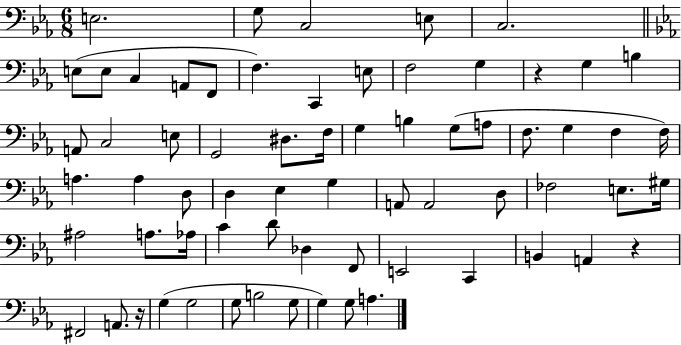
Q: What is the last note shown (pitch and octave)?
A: A3